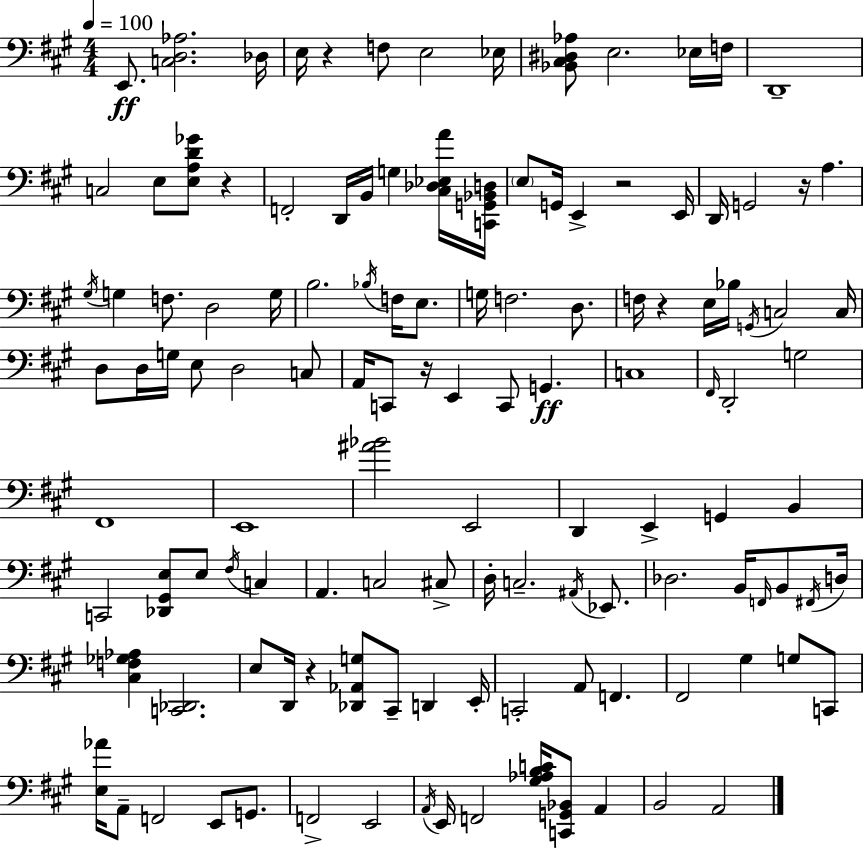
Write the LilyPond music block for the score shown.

{
  \clef bass
  \numericTimeSignature
  \time 4/4
  \key a \major
  \tempo 4 = 100
  e,8.\ff <c d aes>2. des16 | e16 r4 f8 e2 ees16 | <bes, cis dis aes>8 e2. ees16 f16 | d,1-- | \break c2 e8 <e a d' ges'>8 r4 | f,2-. d,16 b,16 g4 <cis des ees a'>16 <c, g, bes, d>16 | \parenthesize e8 g,16 e,4-> r2 e,16 | d,16 g,2 r16 a4. | \break \acciaccatura { gis16 } g4 f8. d2 g16 | b2. \acciaccatura { bes16 } f16 e8. | g16 f2. d8. | f16 r4 e16 bes16 \acciaccatura { g,16 } c2 c16 | \break d8 d16 g16 e8 d2 c8 | a,16 c,8 r16 e,4 c,8 g,4.\ff | c1 | \grace { fis,16 } d,2-. g2 | \break fis,1 | e,1 | <ais' bes'>2 e,2 | d,4 e,4-> g,4 b,4 | \break c,2 <des, gis, e>8 e8 \acciaccatura { fis16 } c4 | a,4. c2 cis8-> | d16-. c2.-- \acciaccatura { ais,16 } ees,8. | des2. b,16 \grace { f,16 } b,8 \acciaccatura { fis,16 } d16 | \break <cis f ges aes>4 <c, des,>2. | e8 d,16 r4 <des, aes, g>8 cis,8-- d,4 e,16-. | c,2-. a,8 f,4. | fis,2 gis4 g8 c,8 | \break <e aes'>16 a,8-- f,2 e,8 g,8. | f,2-> e,2 | \acciaccatura { a,16 } e,16 f,2 <gis aes b c'>16 <c, g, bes,>8 a,4 | b,2 a,2 | \break \bar "|."
}